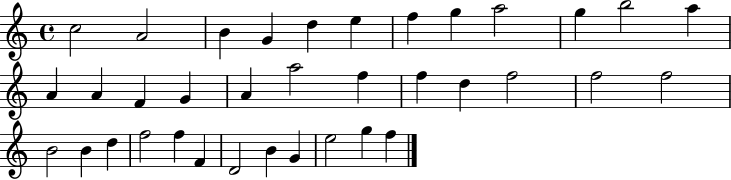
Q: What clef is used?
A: treble